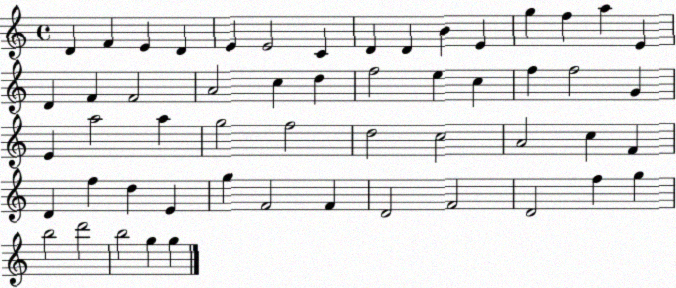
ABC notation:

X:1
T:
M:C
L:1/8
K:C
D2 F2 E2 D2 | E2 E4 C2 | D2 D2 B2 E2 | g2 f2 a2 E2 |
D2 F2 F4 | A4 c2 d2 | f4 e2 c2 | f2 f4 G2 |
E2 a4 a2 | g4 f4 | d4 c4 | A4 c2 F2 |
D2 f2 d2 E2 | g2 F4 F2 | D4 F4 | D4 f2 g2 |
b4 d'4 | b4 g2 g2 |]